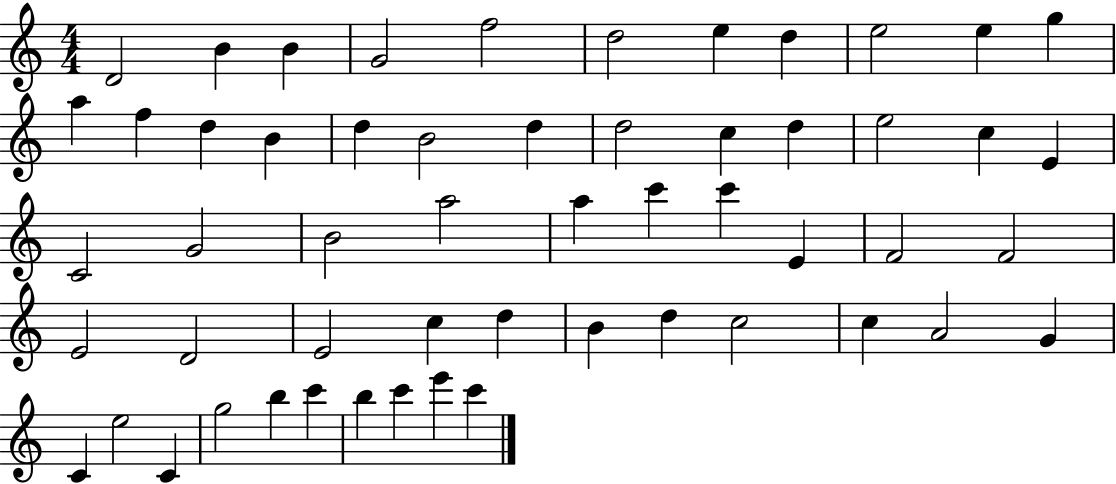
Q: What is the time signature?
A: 4/4